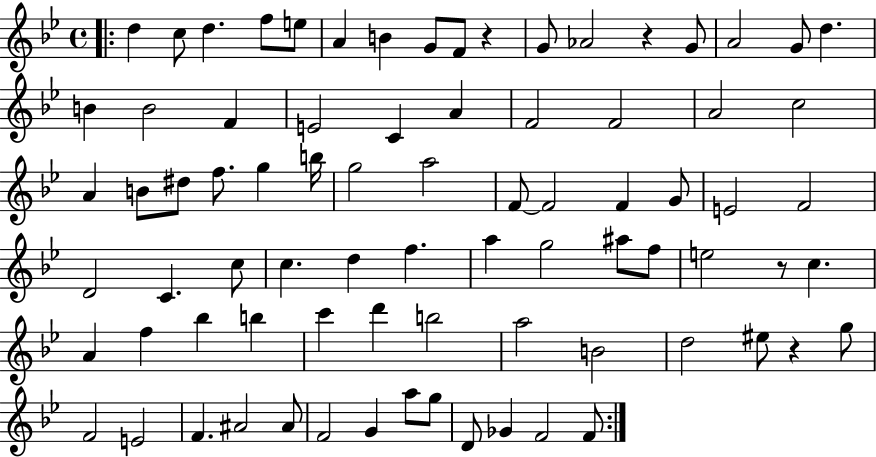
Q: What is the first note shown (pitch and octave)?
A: D5